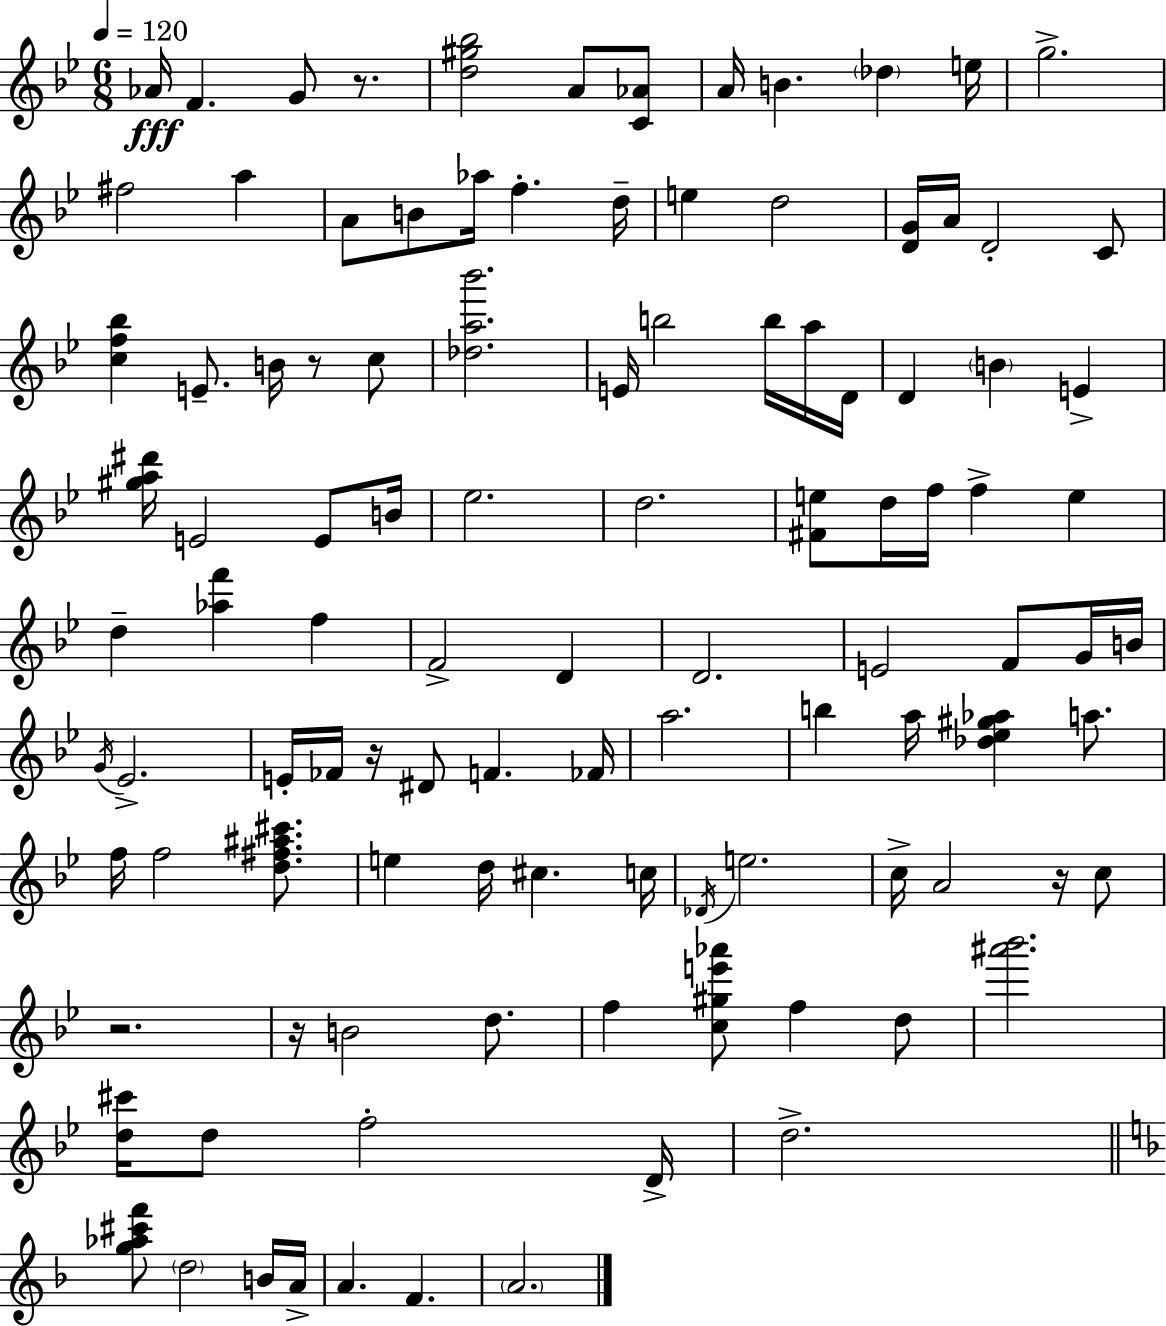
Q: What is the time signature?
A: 6/8